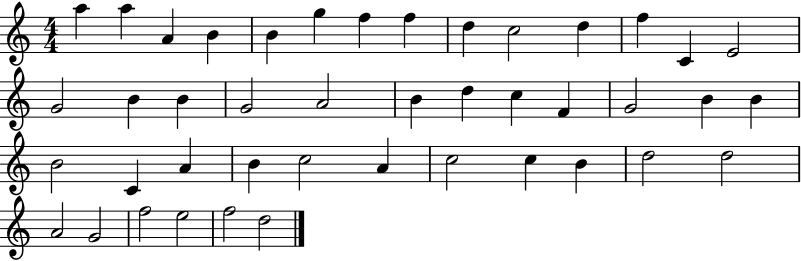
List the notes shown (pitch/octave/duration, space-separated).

A5/q A5/q A4/q B4/q B4/q G5/q F5/q F5/q D5/q C5/h D5/q F5/q C4/q E4/h G4/h B4/q B4/q G4/h A4/h B4/q D5/q C5/q F4/q G4/h B4/q B4/q B4/h C4/q A4/q B4/q C5/h A4/q C5/h C5/q B4/q D5/h D5/h A4/h G4/h F5/h E5/h F5/h D5/h